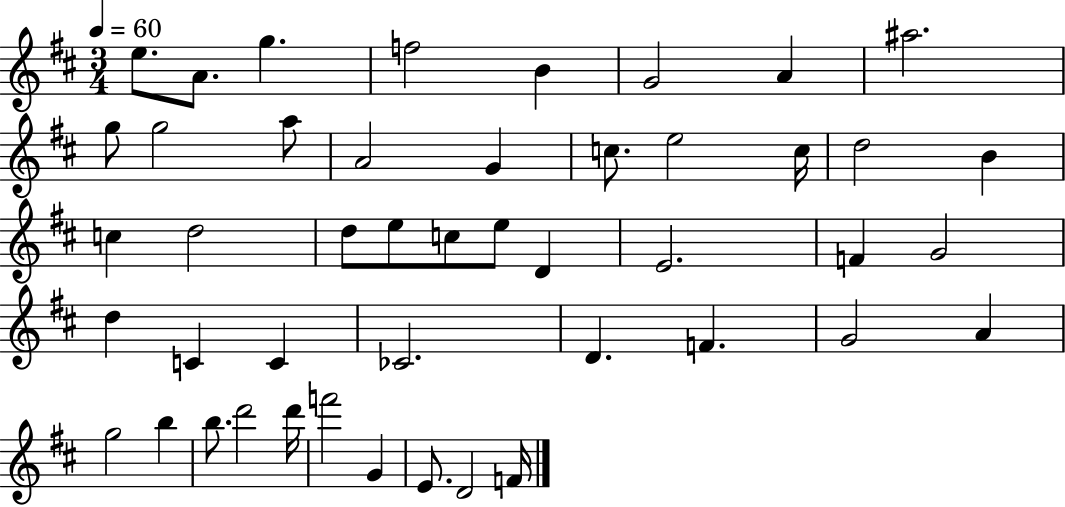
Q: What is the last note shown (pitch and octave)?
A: F4